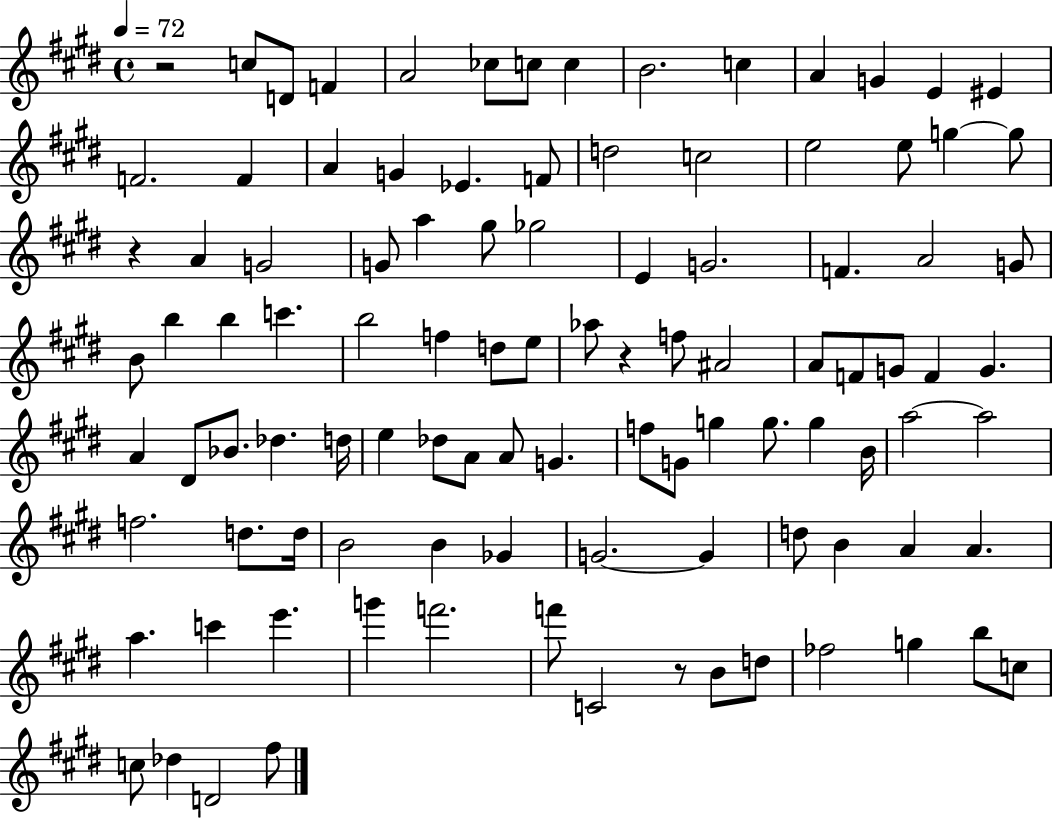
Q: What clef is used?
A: treble